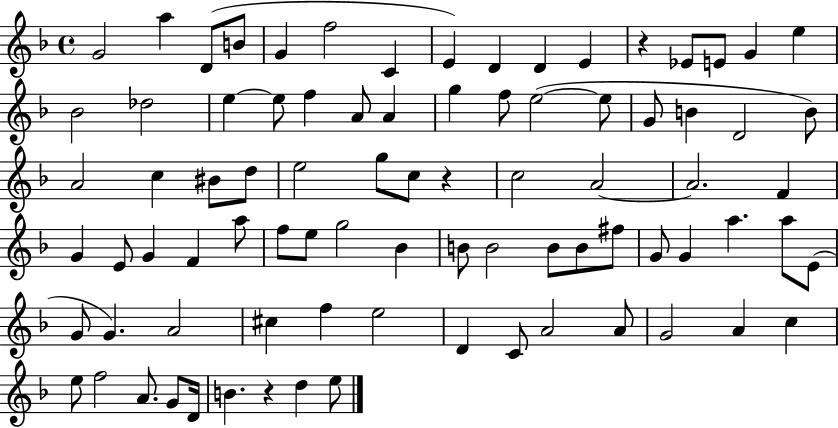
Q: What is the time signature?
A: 4/4